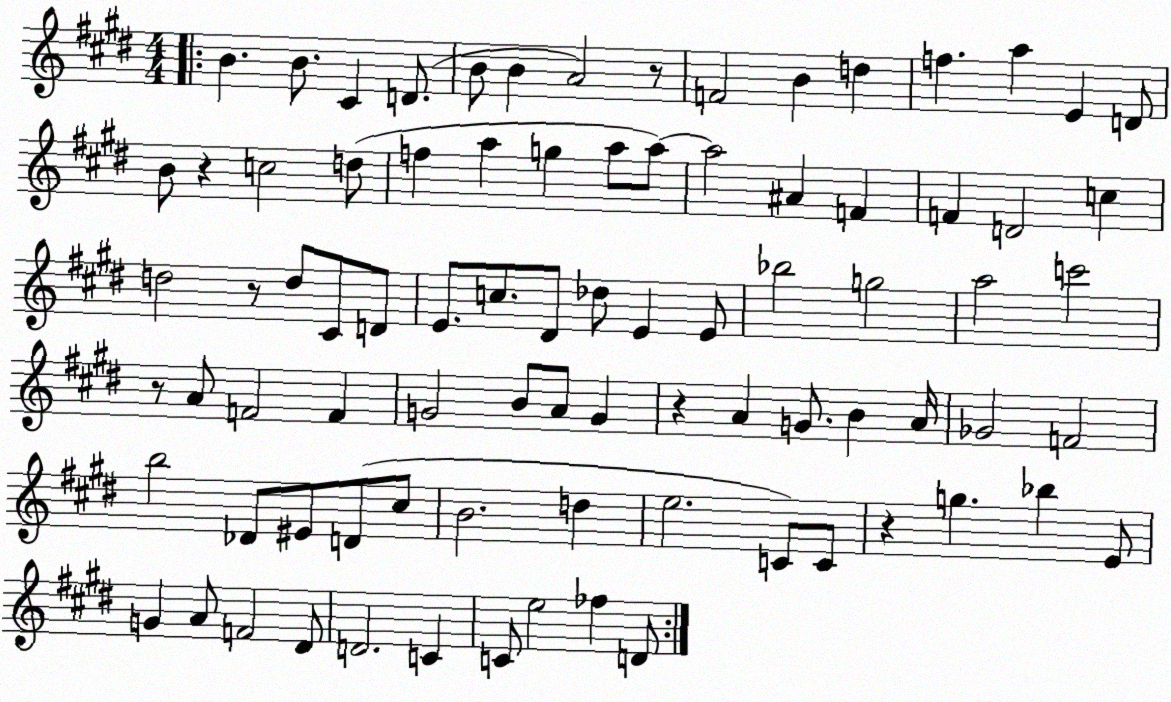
X:1
T:
M:4/4
L:1/8
K:E
|: B3 B3/2 C2 (=D3/2 | B B2 A4) z | =F4 B2 =d2 | =f3 a2 E2 =D |
B z2 =c4 (=d | =f2 a2 =g2 a a-) | a4 ^A2 =F2 | =F2 =D4 =c2 |
=d4 z =d C =D | E3/2 =c3/2 D _d E2 E | _b4 =g4 | a4 =c'4 |
z A =F4 =F2 | =G4 B A =G2 | z2 A2 =G3/2 B2 A/2 | _G4 =F4 |
b4 _D ^E (=D c | B6 =d2 | e6 =C) =C | z2 =g3 _b2 E |
=G2 A =F4 D | =D6 =C2 | =C e4 _f2 =D :|